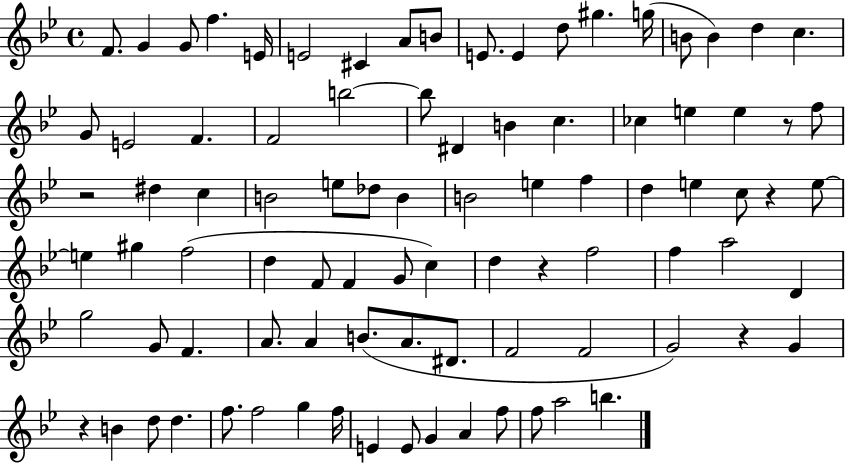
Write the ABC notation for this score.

X:1
T:
M:C
L:1/8
K:Bb
F3/2 G2 G f3 =E/2 | =E4 ^C2 A =B | =E3/2 =E2 d ^g3 (=g/2 | =B =B2) d2 c3 |
G =E4 F3 | F4 =b4- | =b ^D2 =B2 c3 | _c2 =e2 =e2 z f |
z4 ^d2 c2 | =B4 =e _d =B2 | =B4 =e2 f2 | d2 =e2 c z2 =e- |
=e2 ^g2 (f4 | d2 F F2 G c2) | d2 z2 f4 | f2 a4 D2 |
g4 G F3 | A3/2 A2 (=B3/2 A3/2 ^D3/2 | F4 F4 | G4) z2 G2 |
z2 =B2 d d3 | f3/2 f4 g2 f/2 | =E2 =E G2 A2 f | f a4 =b3 |]